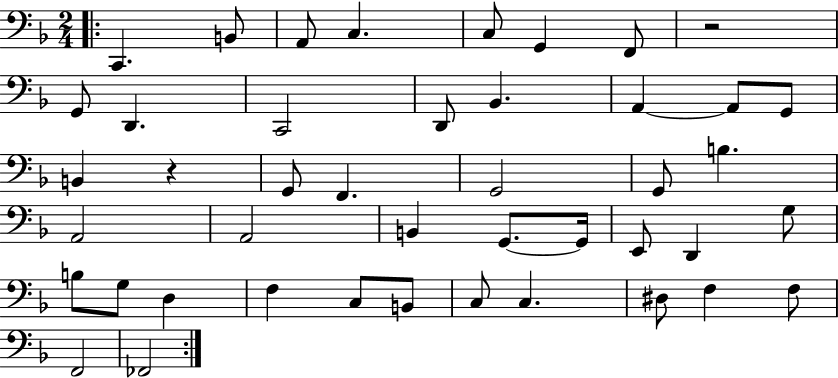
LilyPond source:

{
  \clef bass
  \numericTimeSignature
  \time 2/4
  \key f \major
  \repeat volta 2 { \bar ".|:" c,4. b,8 | a,8 c4. | c8 g,4 f,8 | r2 | \break g,8 d,4. | c,2 | d,8 bes,4. | a,4~ a,8 g,8 | \break b,4 r4 | g,8 f,4. | g,2 | g,8 b4. | \break a,2 | a,2 | b,4 g,8.~ g,16 | e,8 d,4 g8 | \break b8 g8 d4 | f4 c8 b,8 | c8 c4. | dis8 f4 f8 | \break f,2 | fes,2 | }
}